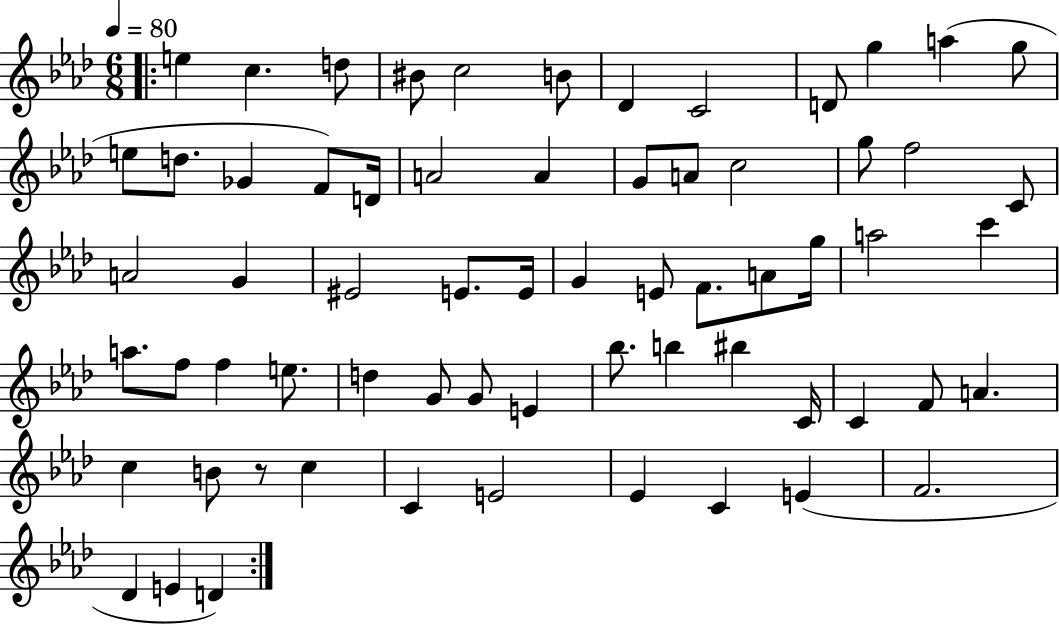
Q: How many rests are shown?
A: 1